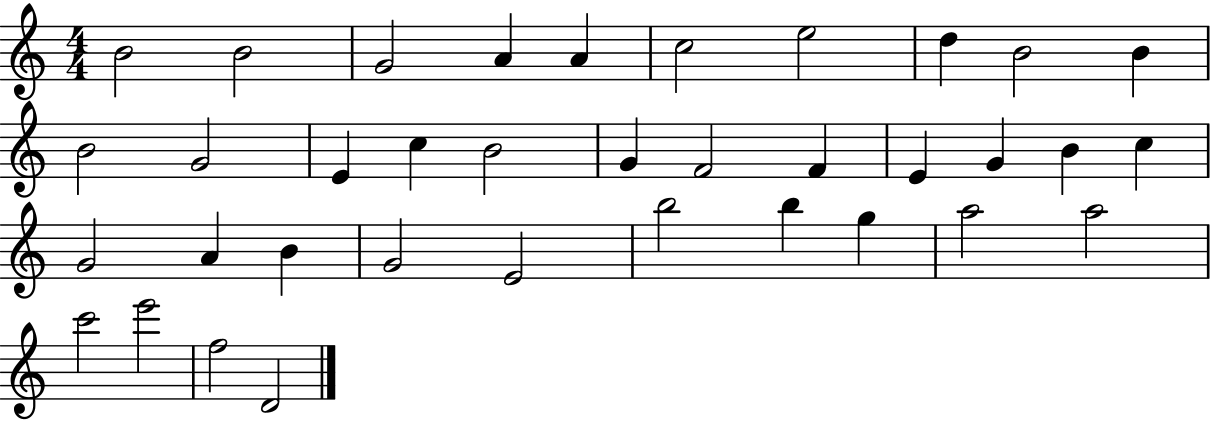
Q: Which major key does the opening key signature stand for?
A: C major